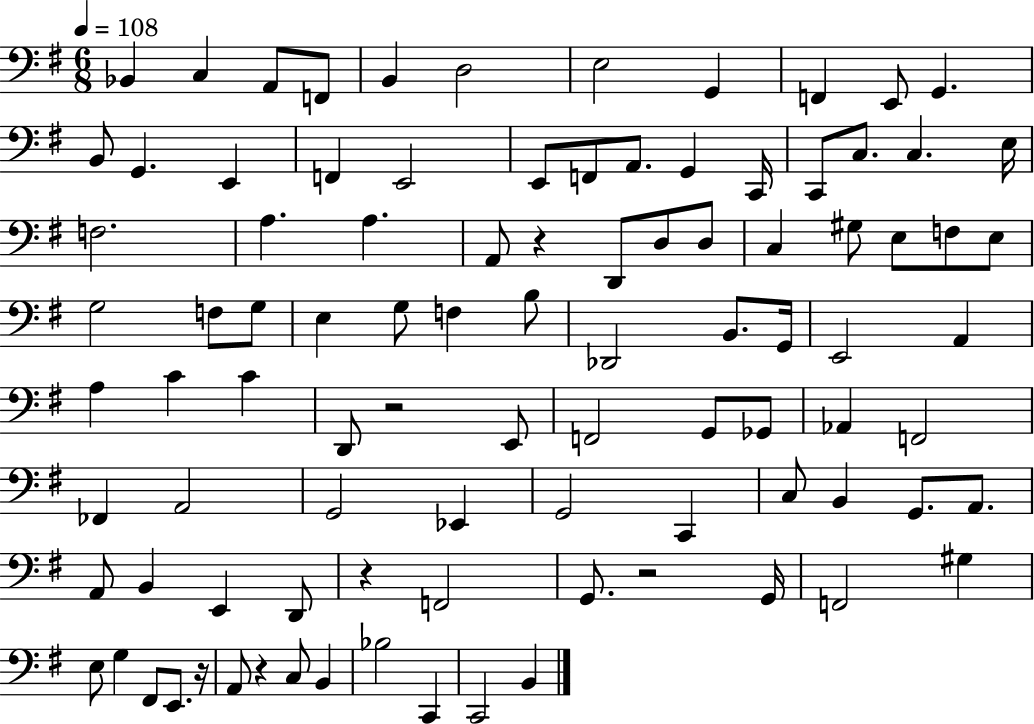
X:1
T:
M:6/8
L:1/8
Q:1/4=108
K:G clef=bass
_B,,2 C,2 A,, =F,, | B,,2 D,4 | E,4 G,,2 | =F,,2 E,, G,,3 |
B,, G,,3 E,,2 | =F,,2 E,,4 | E,, =F,, A,,3/2 G,,2 C,,/2 | C,, C,3/2 C,3 E,/2 |
=F,6 | A,3 A,3 | A,, z2 D,, D, D, | C,2 ^G, E, =F, E, |
G,4 =F, G, | E,2 G, =F,2 B, | _D,,4 B,,3/2 G,,/2 | E,,4 A,,2 |
A,2 C2 C2 | D,, z4 E,, | =F,,4 G,, _G,, | _A,,2 =F,,4 |
_F,,2 A,,4 | G,,4 _E,,2 | G,,4 C,,2 | C, B,,2 G,,3/2 A,,3/2 |
A,, B,,2 E,,2 D,, | z2 =F,,4 | G,,3/2 z4 G,,/2 | =F,,4 ^G,2 |
E, G,2 F,, E,,3/2 z/2 | A,, z2 C, B,,2 | _B,4 C,,2 | C,,4 B,,2 |]